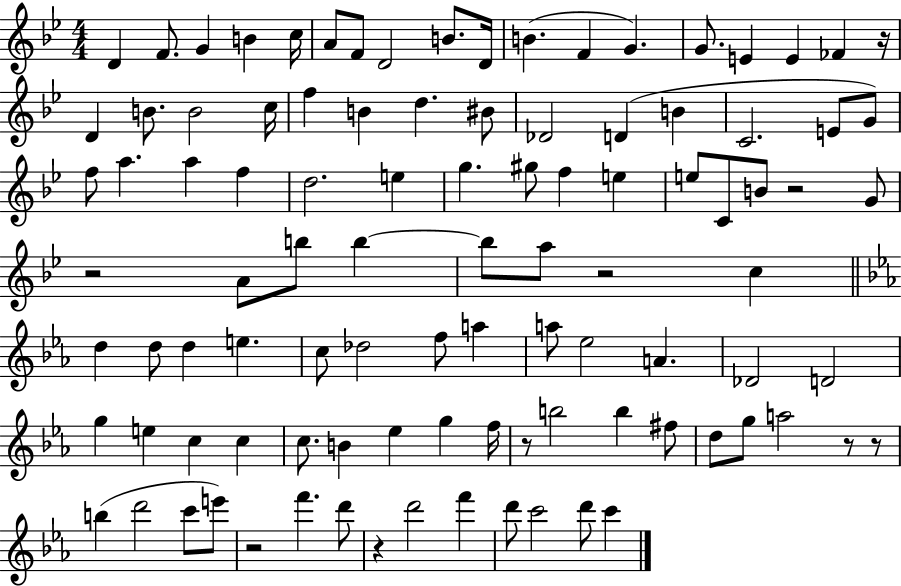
{
  \clef treble
  \numericTimeSignature
  \time 4/4
  \key bes \major
  d'4 f'8. g'4 b'4 c''16 | a'8 f'8 d'2 b'8. d'16 | b'4.( f'4 g'4.) | g'8. e'4 e'4 fes'4 r16 | \break d'4 b'8. b'2 c''16 | f''4 b'4 d''4. bis'8 | des'2 d'4( b'4 | c'2. e'8 g'8) | \break f''8 a''4. a''4 f''4 | d''2. e''4 | g''4. gis''8 f''4 e''4 | e''8 c'8 b'8 r2 g'8 | \break r2 a'8 b''8 b''4~ | b''8 a''8 r2 c''4 | \bar "||" \break \key ees \major d''4 d''8 d''4 e''4. | c''8 des''2 f''8 a''4 | a''8 ees''2 a'4. | des'2 d'2 | \break g''4 e''4 c''4 c''4 | c''8. b'4 ees''4 g''4 f''16 | r8 b''2 b''4 fis''8 | d''8 g''8 a''2 r8 r8 | \break b''4( d'''2 c'''8 e'''8) | r2 f'''4. d'''8 | r4 d'''2 f'''4 | d'''8 c'''2 d'''8 c'''4 | \break \bar "|."
}